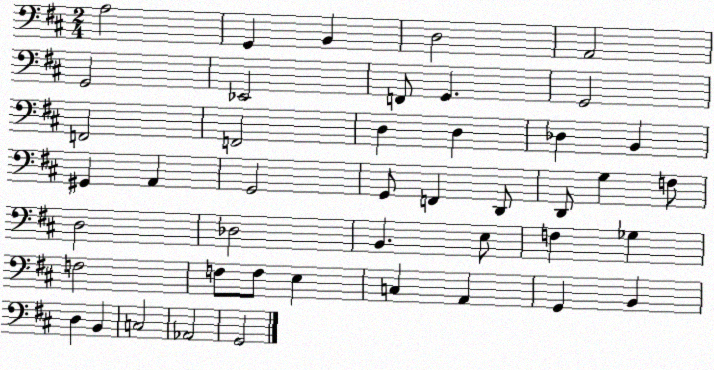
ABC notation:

X:1
T:
M:2/4
L:1/8
K:D clef=bass
A,4 | G,,2 B,,2 | D,4 | A,,4 |
G,,4 | _E,,4 | =F,, G,,3 | G,,4 |
=F,,4 | =F,,4 | D,2 D,2 | _D,2 B,,2 |
^G,,2 A,,2 | G,,4 | G,, =F,,2 D,, | D,, G,2 =F, |
D,4 | _D,4 | B,,3 E, | =F,2 _G,2 |
=F,4 | =F, =F, E,2 | =C,2 A,,2 | G,,2 B,,2 |
D,2 B,,2 | =C,4 | _A,,4 | G,,4 |]